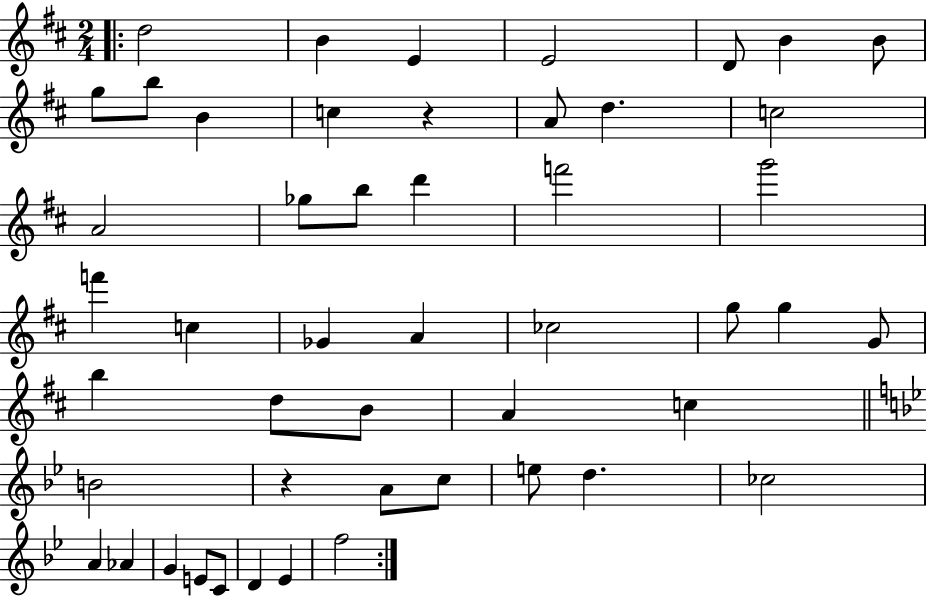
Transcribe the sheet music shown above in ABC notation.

X:1
T:
M:2/4
L:1/8
K:D
|: d4 | B2 E2 | E4 | D B2 B |
g b B2 | =c2 z2 | A d3 | =c4 |
A4 | _g b d'2 | =f'4 | g'4 |
=f'2 =c2 | _G2 A2 | _c4 | g g2 G |
b2 d B | A2 =c2 ||
K:Bb
=B4 | z2 A c | =e d3 | _c4 |
A2 _A2 | G2 =E C | D2 E2 | f4 :|